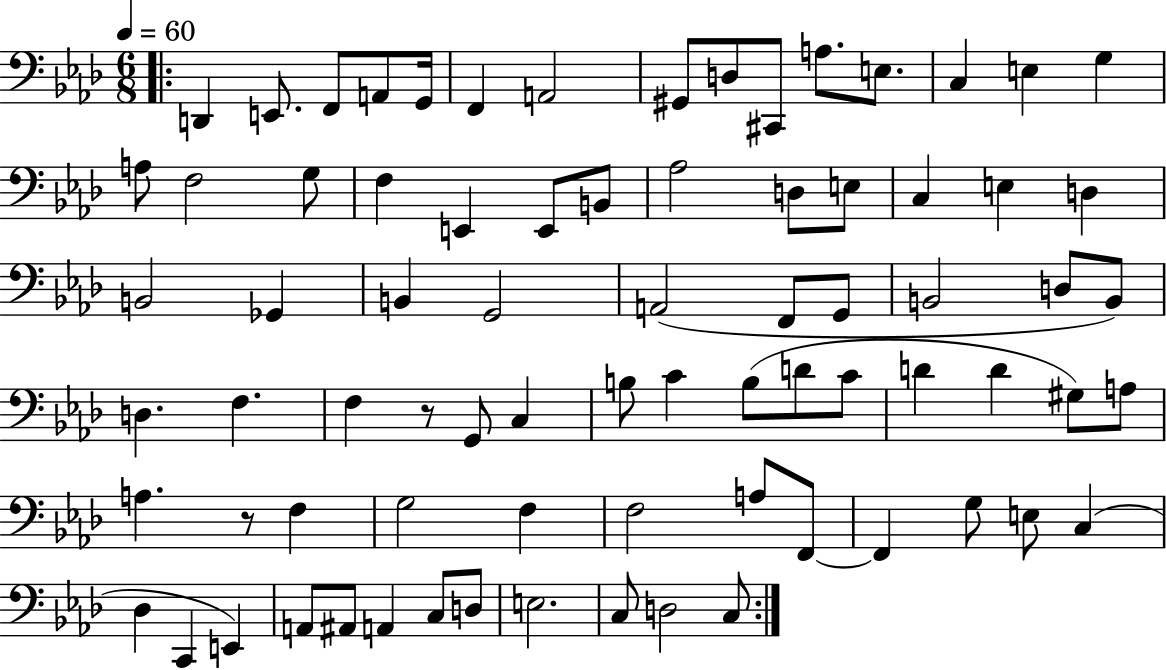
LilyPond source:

{
  \clef bass
  \numericTimeSignature
  \time 6/8
  \key aes \major
  \tempo 4 = 60
  \repeat volta 2 { \bar ".|:" d,4 e,8. f,8 a,8 g,16 | f,4 a,2 | gis,8 d8 cis,8 a8. e8. | c4 e4 g4 | \break a8 f2 g8 | f4 e,4 e,8 b,8 | aes2 d8 e8 | c4 e4 d4 | \break b,2 ges,4 | b,4 g,2 | a,2( f,8 g,8 | b,2 d8 b,8) | \break d4. f4. | f4 r8 g,8 c4 | b8 c'4 b8( d'8 c'8 | d'4 d'4 gis8) a8 | \break a4. r8 f4 | g2 f4 | f2 a8 f,8~ | f,4 g8 e8 c4( | \break des4 c,4 e,4) | a,8 ais,8 a,4 c8 d8 | e2. | c8 d2 c8 | \break }
}